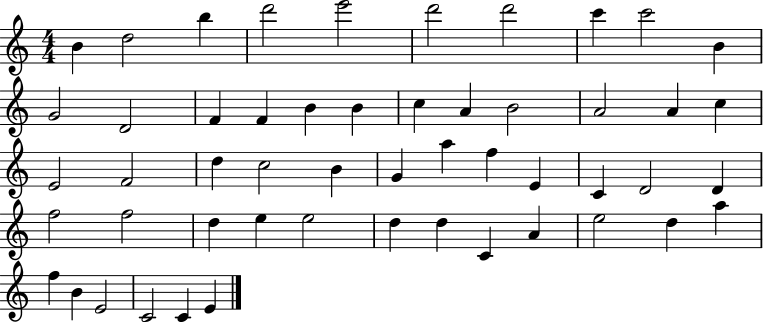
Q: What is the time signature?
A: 4/4